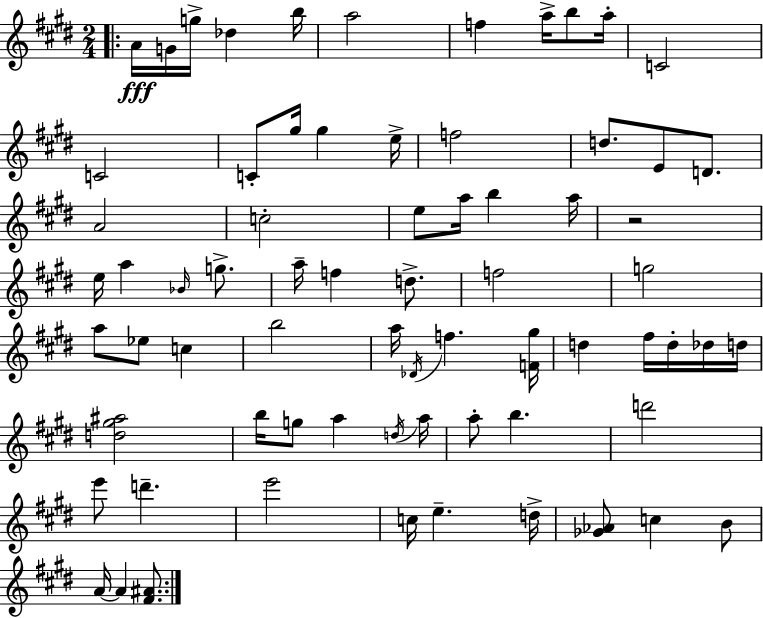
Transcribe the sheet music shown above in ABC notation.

X:1
T:
M:2/4
L:1/8
K:E
|: !fff!A/2 =G/2 !accent!=g/2 _d2 b/2 | a4 | =f2 !accent!a/2 b .a/2 | =C4 |
=C4 | .=C g/2 g2 !accent!e/2 | =f4 | =d3/2 E =D3/2 |
A4 | .=c4 | e a/2 b2 a/2 | z4 |
e/2 a2 {_B/2} !accent!=g3/2 | !tenuto!a/2 =f2 !accent!=d3/2 | =f4 | =g4 |
a _e =c2 | b4 | a/2 {/_D/2} =f3 [=Fg]/2 | =d2 f/2 .=d/2 _d/2 =d/2 |
[=dg^a]4 | b/2 =g a2 {/=d/2} a/2 | .a b3 | =d'4 |
e' !tenuto!=d'3 | e'4 | =c/2 !tenuto!e3 !accent!=d/2 | [_G_A] =c2 B |
A/2- A2 [F^A]3/2 :|